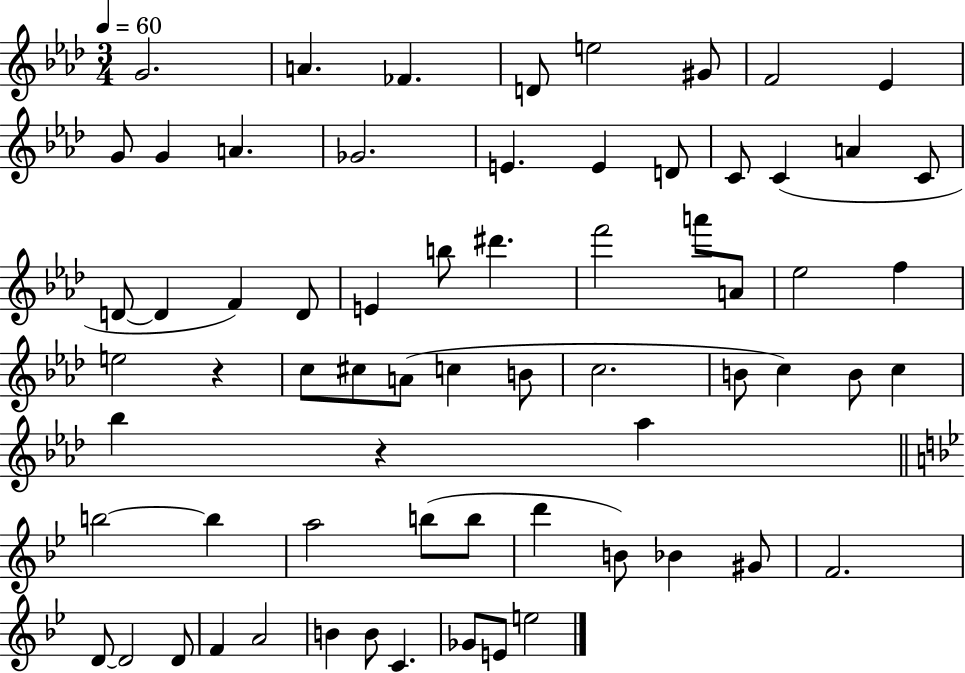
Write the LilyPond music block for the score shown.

{
  \clef treble
  \numericTimeSignature
  \time 3/4
  \key aes \major
  \tempo 4 = 60
  g'2. | a'4. fes'4. | d'8 e''2 gis'8 | f'2 ees'4 | \break g'8 g'4 a'4. | ges'2. | e'4. e'4 d'8 | c'8 c'4( a'4 c'8 | \break d'8~ d'4 f'4) d'8 | e'4 b''8 dis'''4. | f'''2 a'''8 a'8 | ees''2 f''4 | \break e''2 r4 | c''8 cis''8 a'8( c''4 b'8 | c''2. | b'8 c''4) b'8 c''4 | \break bes''4 r4 aes''4 | \bar "||" \break \key bes \major b''2~ b''4 | a''2 b''8( b''8 | d'''4 b'8) bes'4 gis'8 | f'2. | \break d'8~ d'2 d'8 | f'4 a'2 | b'4 b'8 c'4. | ges'8 e'8 e''2 | \break \bar "|."
}